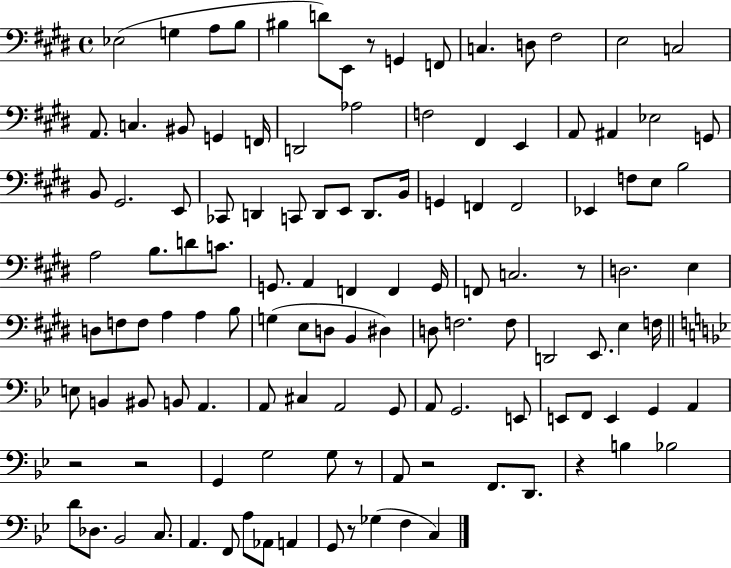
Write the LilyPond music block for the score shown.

{
  \clef bass
  \time 4/4
  \defaultTimeSignature
  \key e \major
  ees2( g4 a8 b8 | bis4 d'8) e,8 r8 g,4 f,8 | c4. d8 fis2 | e2 c2 | \break a,8. c4. bis,8 g,4 f,16 | d,2 aes2 | f2 fis,4 e,4 | a,8 ais,4 ees2 g,8 | \break b,8 gis,2. e,8 | ces,8 d,4 c,8 d,8 e,8 d,8. b,16 | g,4 f,4 f,2 | ees,4 f8 e8 b2 | \break a2 b8. d'8 c'8. | g,8. a,4 f,4 f,4 g,16 | f,8 c2. r8 | d2. e4 | \break d8 f8 f8 a4 a4 b8 | g4( e8 d8 b,4 dis4) | d8 f2. f8 | d,2 e,8. e4 f16 | \break \bar "||" \break \key bes \major e8 b,4 bis,8 b,8 a,4. | a,8 cis4 a,2 g,8 | a,8 g,2. e,8 | e,8 f,8 e,4 g,4 a,4 | \break r2 r2 | g,4 g2 g8 r8 | a,8 r2 f,8. d,8. | r4 b4 bes2 | \break d'8 des8. bes,2 c8. | a,4. f,8 a8 aes,8 a,4 | g,8 r8 ges4( f4 c4) | \bar "|."
}